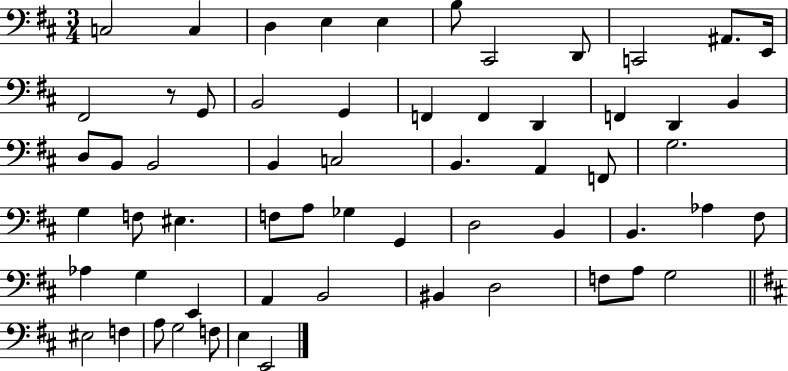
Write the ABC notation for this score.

X:1
T:
M:3/4
L:1/8
K:D clef=bass
=C,4 =C,2 | D,2 E,2 E,2 | B, C,,4 D,, | =C,,4 ^A,,3/2 E,,/2 |
F,,4 z G,, | B,,4 G,,2 | =F,,2 =F,,2 D,,2 | =F,,2 D,,2 B,,2 |
D, B,, B,,4 | B,,2 =C,4 | B,,3 A,,2 =F,, | G,6 |
G,2 =F, ^E,3 | =F, A, _G,2 =G,,2 | D,4 B,,2 | B,,3 _A,2 F, |
_A,2 G,2 E,,2 | A,,2 B,,4 | ^B,,2 D,4 | =F, A, G,4 ||
K:D clef=bass
^E,4 =F,2 | A, G,4 =F, | E,2 E,,4 |]